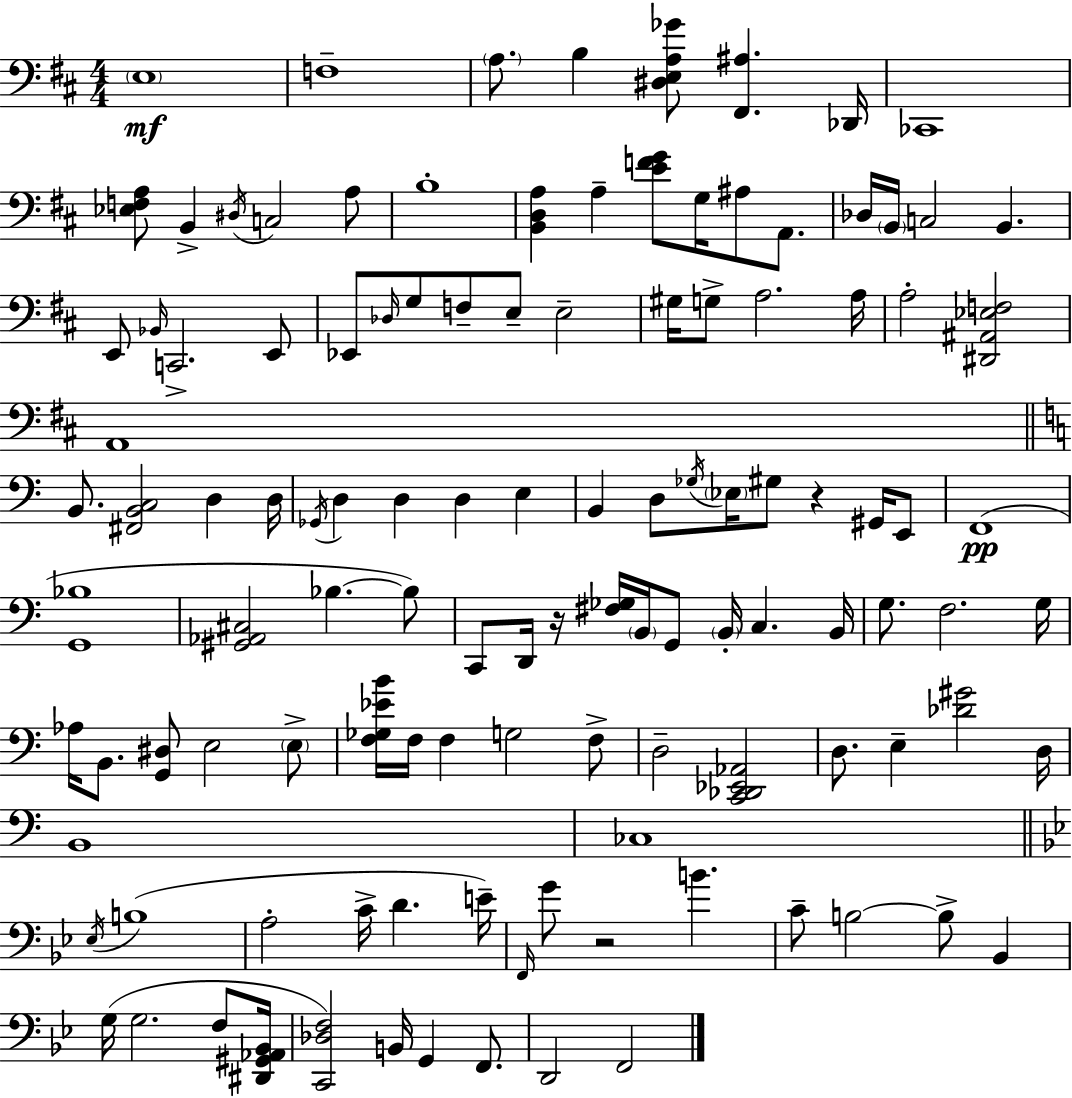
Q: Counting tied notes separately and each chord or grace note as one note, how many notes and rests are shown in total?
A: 117